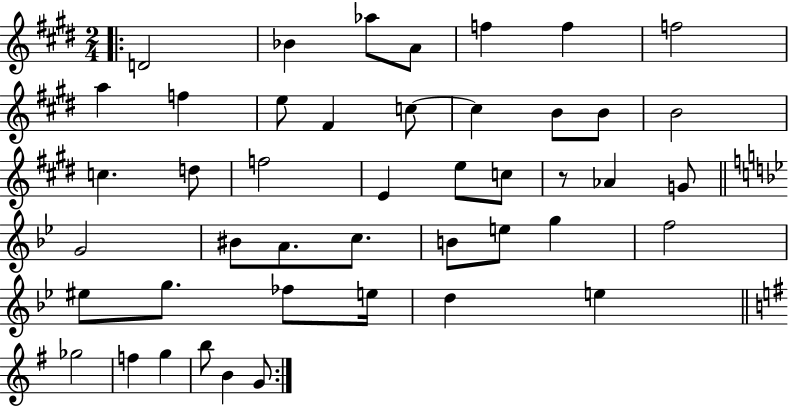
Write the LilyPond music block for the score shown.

{
  \clef treble
  \numericTimeSignature
  \time 2/4
  \key e \major
  \repeat volta 2 { \bar ".|:" d'2 | bes'4 aes''8 a'8 | f''4 f''4 | f''2 | \break a''4 f''4 | e''8 fis'4 c''8~ | c''4 b'8 b'8 | b'2 | \break c''4. d''8 | f''2 | e'4 e''8 c''8 | r8 aes'4 g'8 | \break \bar "||" \break \key bes \major g'2 | bis'8 a'8. c''8. | b'8 e''8 g''4 | f''2 | \break eis''8 g''8. fes''8 e''16 | d''4 e''4 | \bar "||" \break \key g \major ges''2 | f''4 g''4 | b''8 b'4 g'8 | }
}